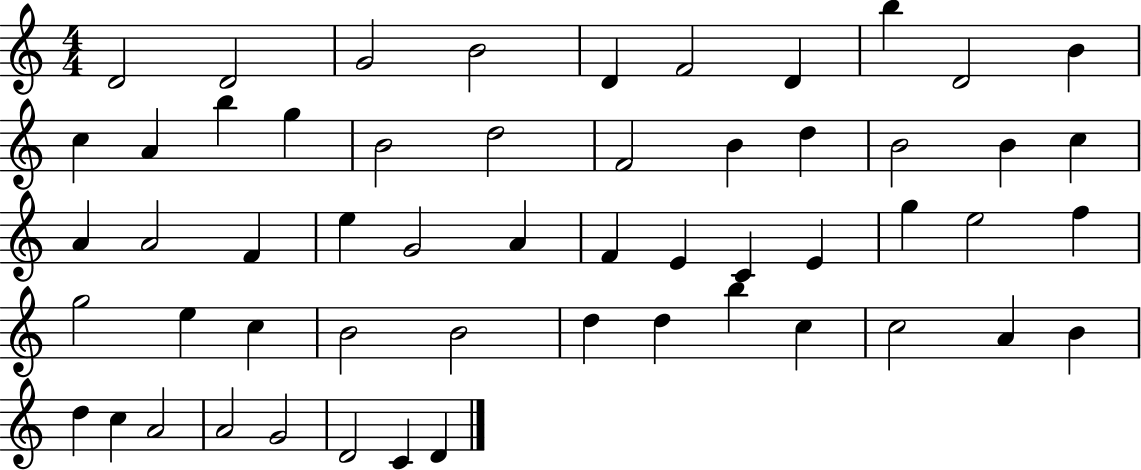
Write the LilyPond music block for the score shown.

{
  \clef treble
  \numericTimeSignature
  \time 4/4
  \key c \major
  d'2 d'2 | g'2 b'2 | d'4 f'2 d'4 | b''4 d'2 b'4 | \break c''4 a'4 b''4 g''4 | b'2 d''2 | f'2 b'4 d''4 | b'2 b'4 c''4 | \break a'4 a'2 f'4 | e''4 g'2 a'4 | f'4 e'4 c'4 e'4 | g''4 e''2 f''4 | \break g''2 e''4 c''4 | b'2 b'2 | d''4 d''4 b''4 c''4 | c''2 a'4 b'4 | \break d''4 c''4 a'2 | a'2 g'2 | d'2 c'4 d'4 | \bar "|."
}